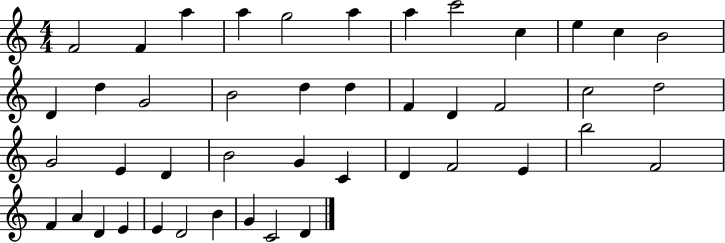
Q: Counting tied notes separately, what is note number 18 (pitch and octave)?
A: D5